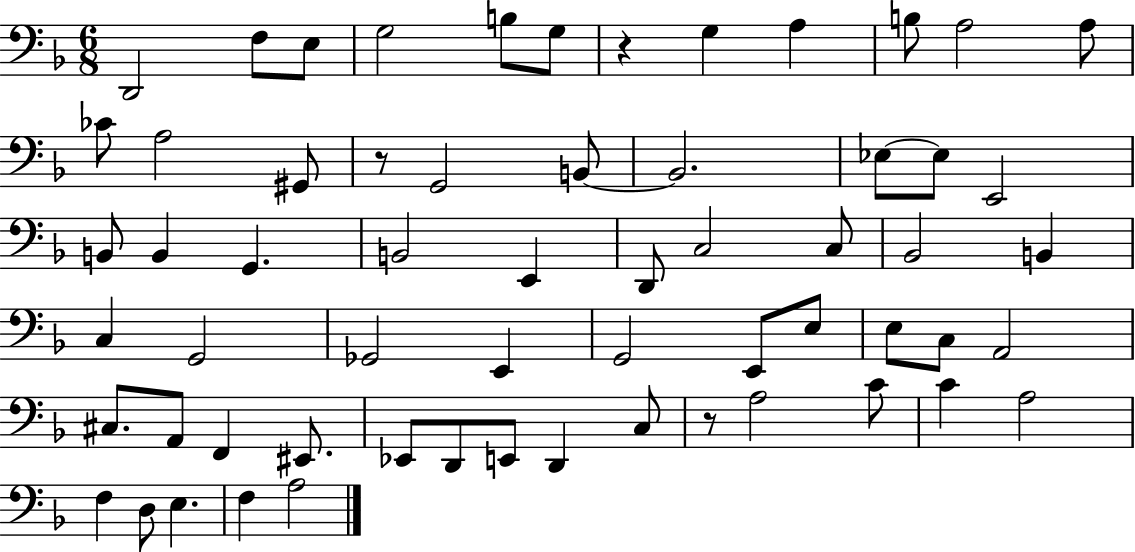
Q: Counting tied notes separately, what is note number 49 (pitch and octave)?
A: C3